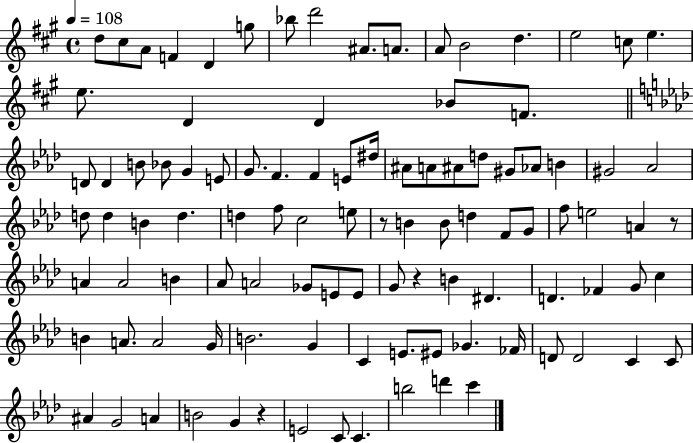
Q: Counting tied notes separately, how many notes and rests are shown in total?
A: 102